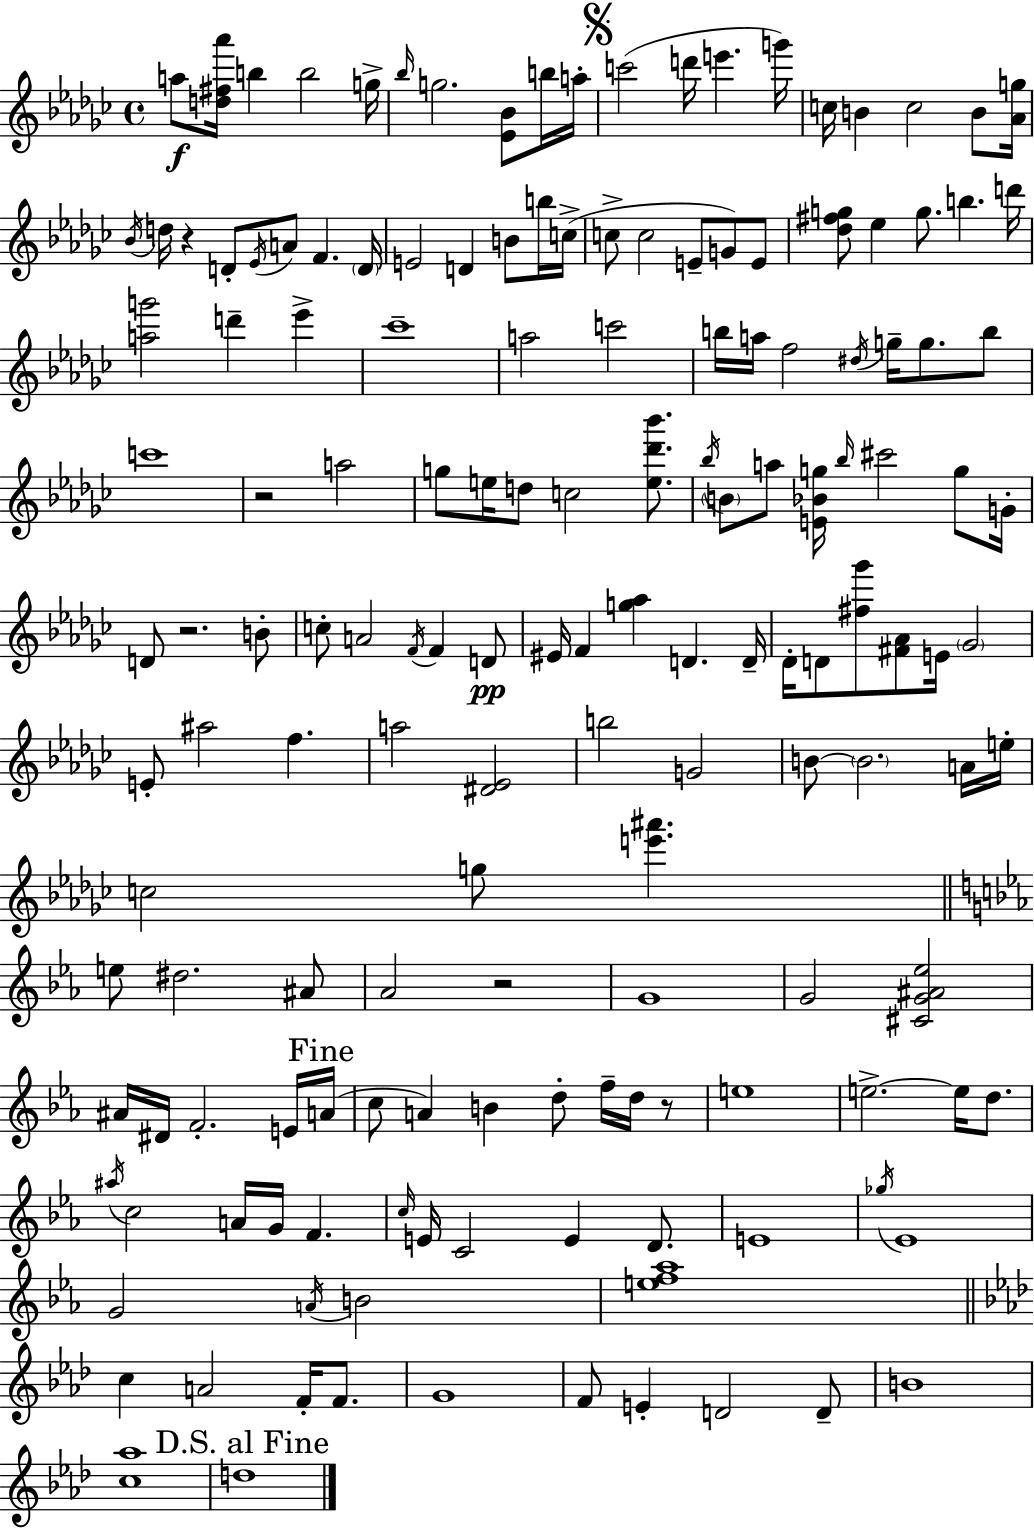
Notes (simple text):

A5/e [D5,F#5,Ab6]/s B5/q B5/h G5/s {Bb5/s} G5/h. [Eb4,Bb4]/e B5/s A5/s C6/h D6/s E6/q. G6/s C5/s B4/q C5/h B4/e [Ab4,G5]/s {Bb4/s} D5/s R/q D4/e {Eb4/s} A4/e F4/q. D4/s E4/h D4/q B4/e B5/s C5/s C5/e C5/h E4/e G4/e E4/e [Db5,F#5,G5]/e Eb5/q G5/e. B5/q. D6/s [A5,G6]/h D6/q Eb6/q Cb6/w A5/h C6/h B5/s A5/s F5/h {D#5/s} G5/s G5/e. B5/e C6/w R/h A5/h G5/e E5/s D5/e C5/h [E5,Db6,Bb6]/e. {Bb5/s} B4/e A5/e [E4,Bb4,G5]/s {Bb5/s} C#6/h G5/e G4/s D4/e R/h. B4/e C5/e A4/h {F4/s} F4/q D4/e E#4/s F4/q [G5,Ab5]/q D4/q. D4/s Db4/s D4/e [F#5,Gb6]/e [F#4,Ab4]/e E4/s Gb4/h E4/e A#5/h F5/q. A5/h [D#4,Eb4]/h B5/h G4/h B4/e B4/h. A4/s E5/s C5/h G5/e [E6,A#6]/q. E5/e D#5/h. A#4/e Ab4/h R/h G4/w G4/h [C#4,G4,A#4,Eb5]/h A#4/s D#4/s F4/h. E4/s A4/s C5/e A4/q B4/q D5/e F5/s D5/s R/e E5/w E5/h. E5/s D5/e. {A#5/s} C5/h A4/s G4/s F4/q. {C5/s} E4/s C4/h E4/q D4/e. E4/w {Gb5/s} Eb4/w G4/h {A4/s} B4/h [E5,F5,Ab5]/w C5/q A4/h F4/s F4/e. G4/w F4/e E4/q D4/h D4/e B4/w [C5,Ab5]/w D5/w